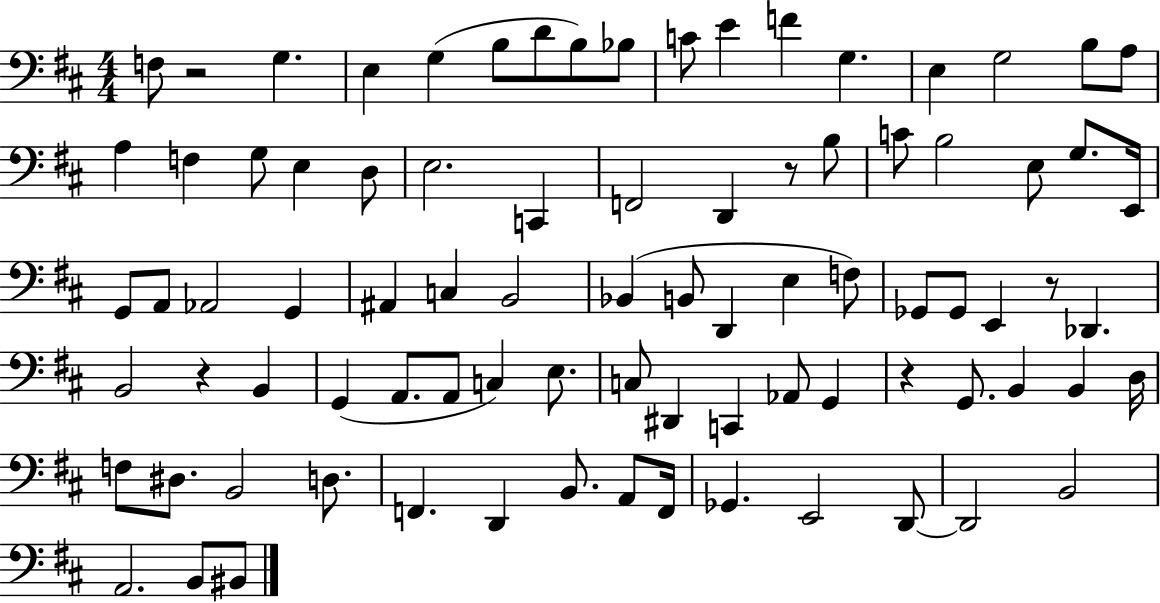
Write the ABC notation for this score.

X:1
T:
M:4/4
L:1/8
K:D clef=bass
=F, z4 G,3 | E,2 (G,2 B, D B,) _B, | =C E2 =F2 G,3 | E,2 G,4 B, A, |
A,2 =F,2 G, E,2 D, | E,6 =C,,2 | =F,,4 D,,2 z B, | =C B,4 E, G,3/2 E,,/2 |
G,, A,, _A,,4 G,,2 | ^A,,2 =C,2 B,,4 | (_B,,2 =B,, D,,2 E,2 =F,) | _G,, _G,, E,,2 z _D,,3 |
B,,4 z2 B,,2 | (G,,2 A,,3/2 A,, =C,2) E,3/2 | =C, ^D,,2 =C,,2 _A,, G,,2 | z2 G,,3/2 B,,2 B,,2 D,/2 |
=F, ^D,3/2 B,,4 =D,3/2 | =F,,3 D,,2 B,,3/2 A,, =F,,/2 | _G,,3 E,,4 D,,- | D,,4 B,,4 |
A,,6 B,, ^B,, |]